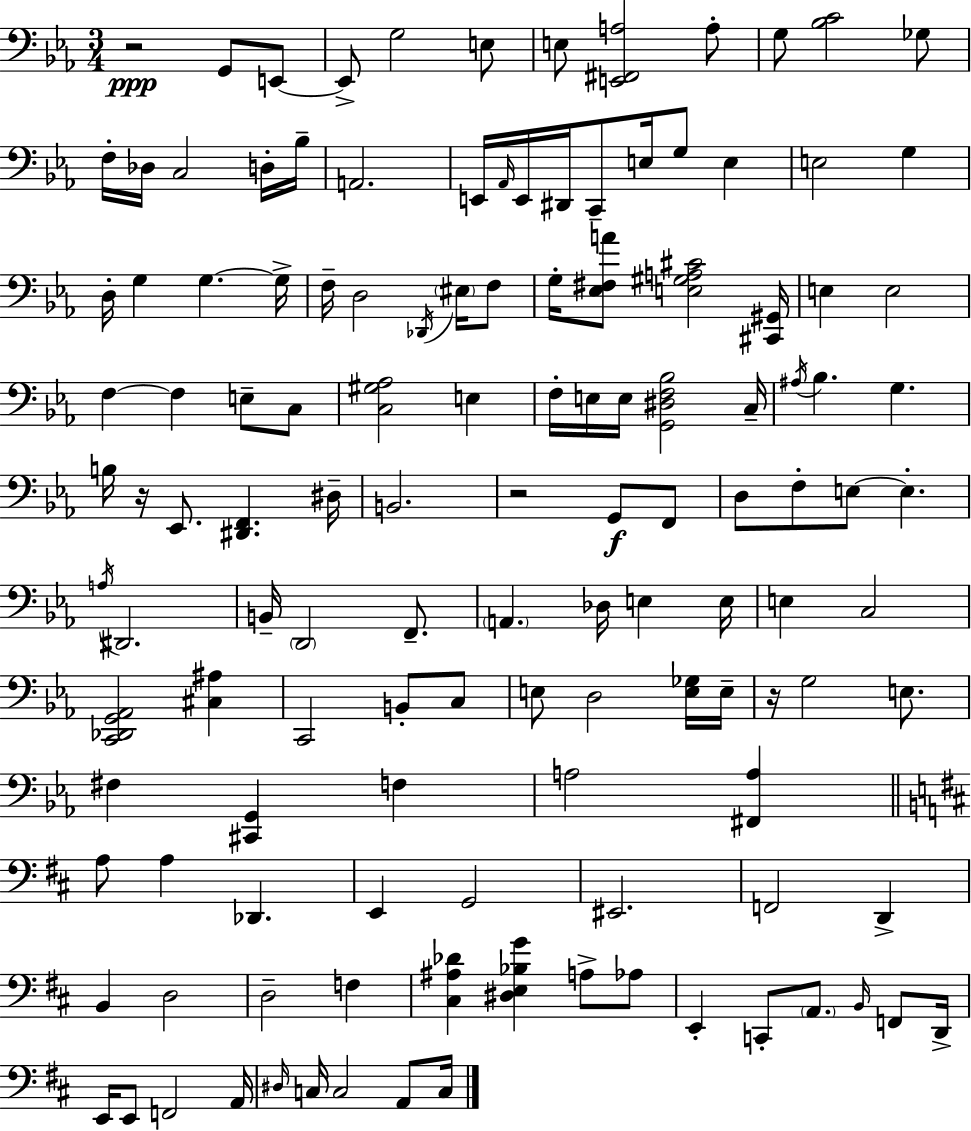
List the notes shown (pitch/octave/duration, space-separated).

R/h G2/e E2/e E2/e G3/h E3/e E3/e [E2,F#2,A3]/h A3/e G3/e [Bb3,C4]/h Gb3/e F3/s Db3/s C3/h D3/s Bb3/s A2/h. E2/s {Ab2/s} E2/s D#2/s C2/e E3/s G3/e E3/q E3/h G3/q D3/s G3/q G3/q. G3/s F3/s D3/h {Db2/s} E#3/s F3/e G3/s [Eb3,F#3,A4]/e [E3,G#3,A3,C#4]/h [C#2,G#2]/s E3/q E3/h F3/q F3/q E3/e C3/e [C3,G#3,Ab3]/h E3/q F3/s E3/s E3/s [G2,D#3,F3,Bb3]/h C3/s {A#3/s} Bb3/q. G3/q. B3/s R/s Eb2/e. [D#2,F2]/q. D#3/s B2/h. R/h G2/e F2/e D3/e F3/e E3/e E3/q. {A3/s} D#2/h. B2/s D2/h F2/e. A2/q. Db3/s E3/q E3/s E3/q C3/h [C2,Db2,G2,Ab2]/h [C#3,A#3]/q C2/h B2/e C3/e E3/e D3/h [E3,Gb3]/s E3/s R/s G3/h E3/e. F#3/q [C#2,G2]/q F3/q A3/h [F#2,A3]/q A3/e A3/q Db2/q. E2/q G2/h E#2/h. F2/h D2/q B2/q D3/h D3/h F3/q [C#3,A#3,Db4]/q [D#3,E3,Bb3,G4]/q A3/e Ab3/e E2/q C2/e A2/e. {B2/s} F2/e D2/s E2/s E2/e F2/h A2/s {D#3/s} C3/s C3/h A2/e C3/s